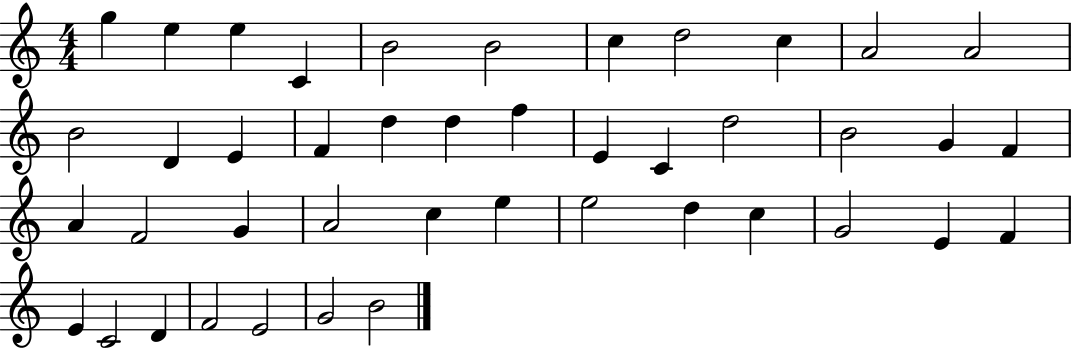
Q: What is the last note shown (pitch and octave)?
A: B4